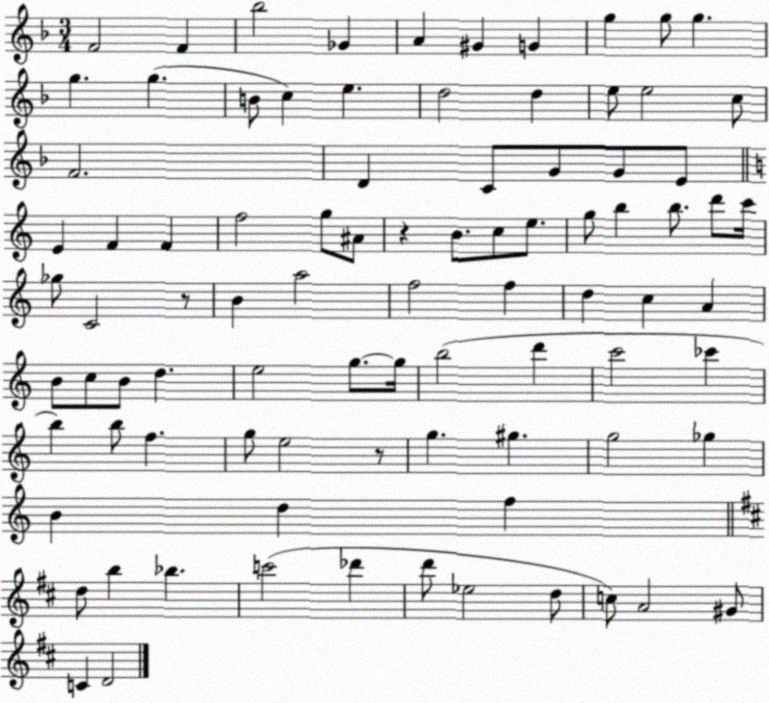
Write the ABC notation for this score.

X:1
T:
M:3/4
L:1/8
K:F
F4 F2 | b4 _G2 | A2 ^G2 =G2 | g2 g g3 |
g3 (g3 | =B c2) e3 | d4 d2 | e e4 c |
F6 | D2 C G G E ||
K:C
E2 F2 F2 | f4 g ^A | z2 B3/2 c e3/2 | g b2 b3/2 d' c'/2 |
_g C4 z | B2 a4 | f4 f2 | d2 c2 A2 |
B c B d3 | e4 g3/2- g/2 | (b4 d'2 | c'4 _c'2 |
b2) b f3 | g e4 z | g3 ^g3 | g4 _g2 |
B2 d2 f2 ||
K:D
d b2 _b3 | (=c'4 _d'2 | d' _e4 d | =c) A4 ^G |
=C2 D4 |]